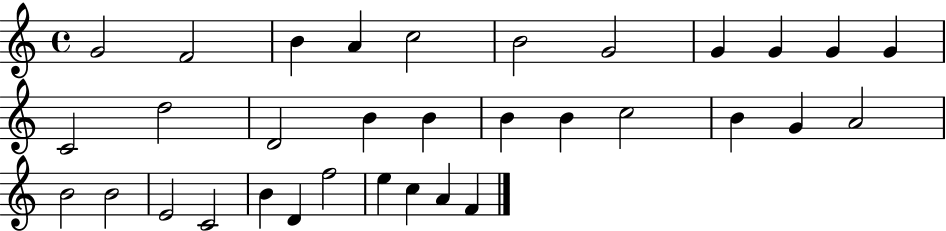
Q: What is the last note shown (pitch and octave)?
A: F4